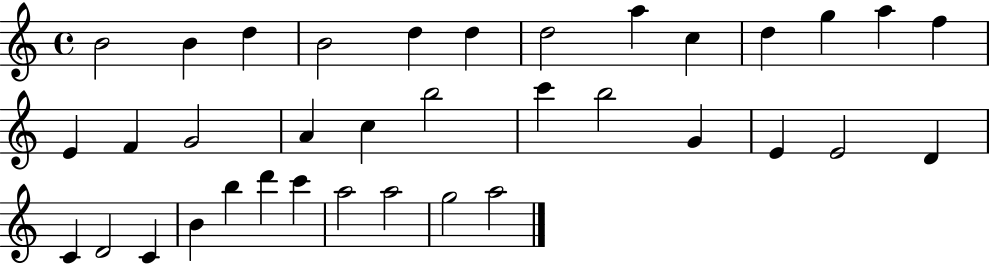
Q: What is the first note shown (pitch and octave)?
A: B4